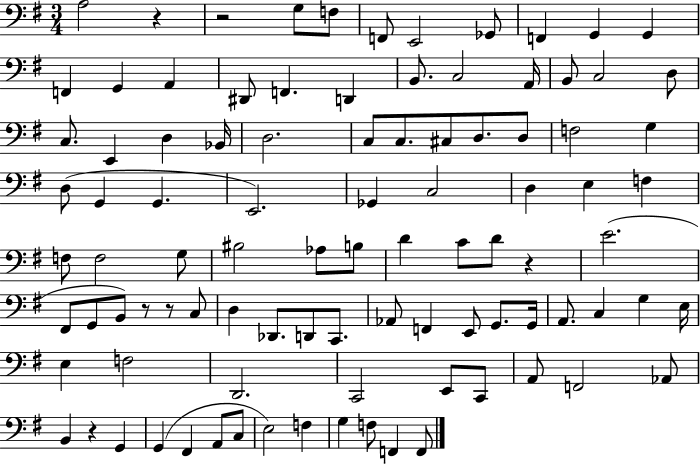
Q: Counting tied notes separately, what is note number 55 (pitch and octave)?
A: B2